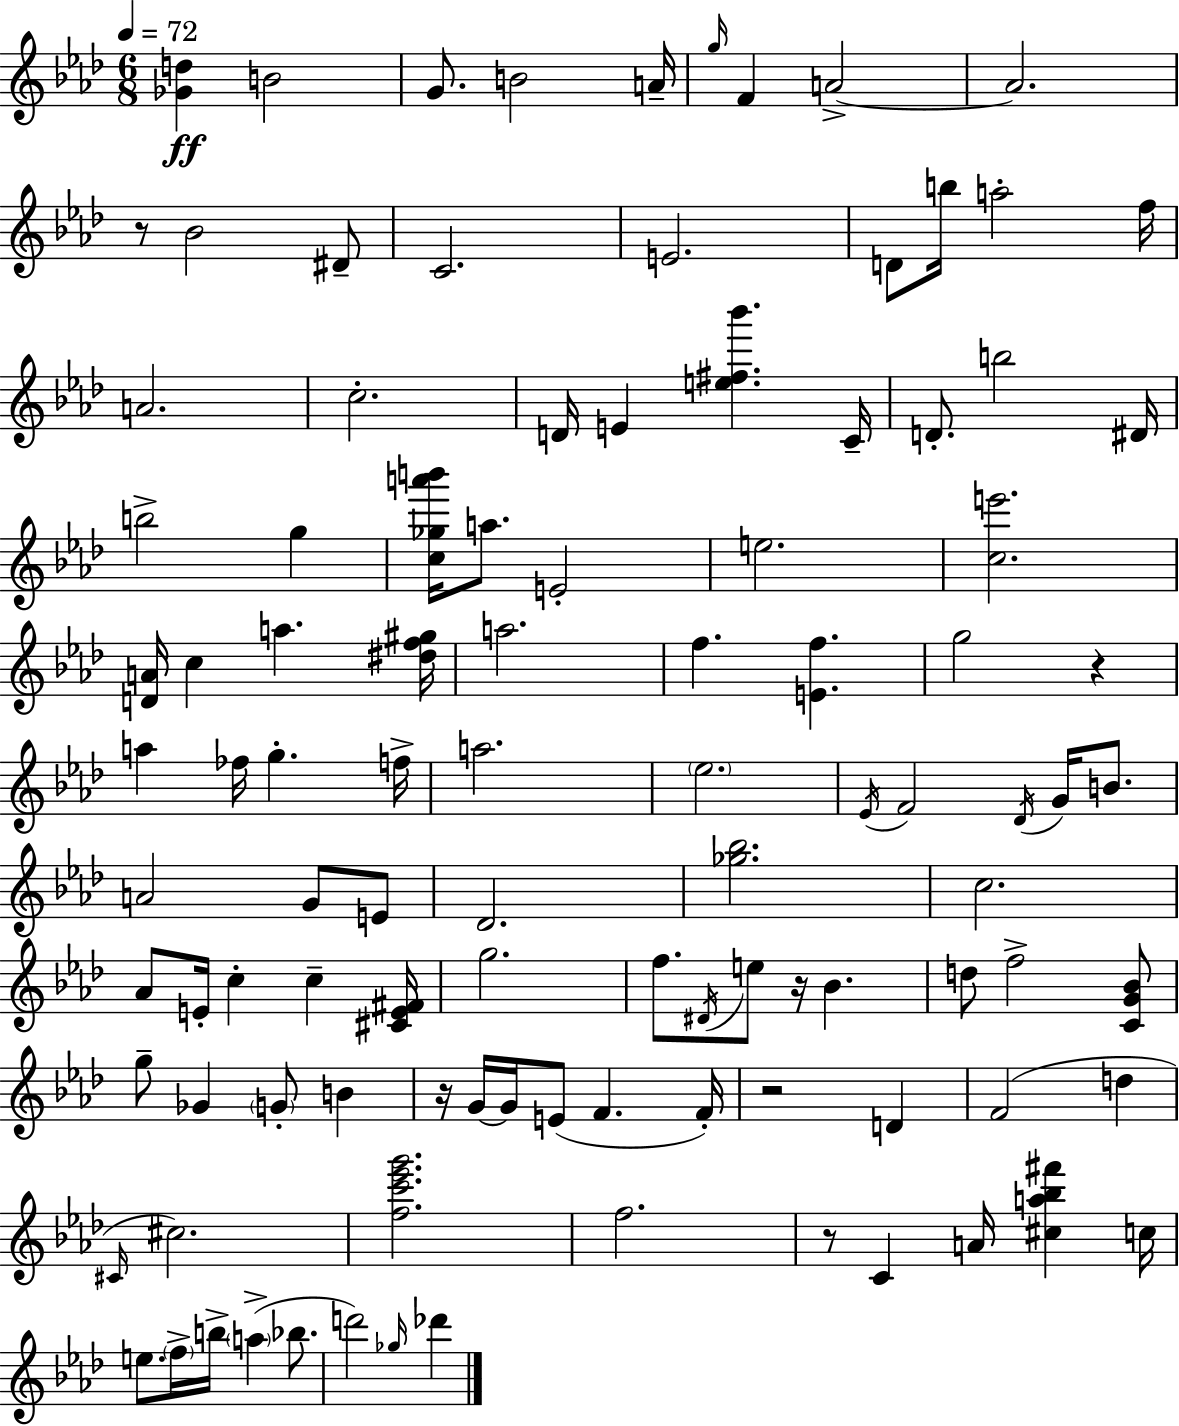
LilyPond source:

{
  \clef treble
  \numericTimeSignature
  \time 6/8
  \key f \minor
  \tempo 4 = 72
  <ges' d''>4\ff b'2 | g'8. b'2 a'16-- | \grace { g''16 } f'4 a'2->~ | a'2. | \break r8 bes'2 dis'8-- | c'2. | e'2. | d'8 b''16 a''2-. f''16 | \break a'2. | c''2.-. | d'16 e'4 <e'' fis'' bes'''>4. c'16-- | d'8.-. b''2 dis'16 | \break b''2-> g''4 | <c'' ges'' a''' b'''>16 a''8. e'2-. | e''2. | <c'' e'''>2. | \break <d' a'>16 c''4 a''4. <dis'' f'' gis''>16 | a''2. | f''4. <e' f''>4. | g''2 r4 | \break a''4 fes''16 g''4.-. f''16-> | a''2. | \parenthesize ees''2. | \acciaccatura { ees'16 } f'2 \acciaccatura { des'16 } g'16 b'8. | \break a'2 g'8 e'8 | des'2. | <ges'' bes''>2. | c''2. | \break aes'8 e'16-. c''4-. c''4-- <cis' e' fis'>16 | g''2. | f''8. \acciaccatura { dis'16 } e''8 r16 bes'4. | d''8 f''2-> <c' g' bes'>8 | \break g''8-- ges'4 \parenthesize g'8-. b'4 | r16 g'16~ g'16 e'8( f'4. f'16-.) | r2 d'4 | f'2( d''4 | \break \grace { cis'16 }) cis''2. | <f'' c''' ees''' g'''>2. | f''2. | r8 c'4 a'16 <cis'' a'' bes'' fis'''>4 c''16 | \break e''8. \parenthesize f''16-> b''16-> \parenthesize a''4->( bes''8. | d'''2) \grace { ges''16 } des'''4 | \bar "|."
}